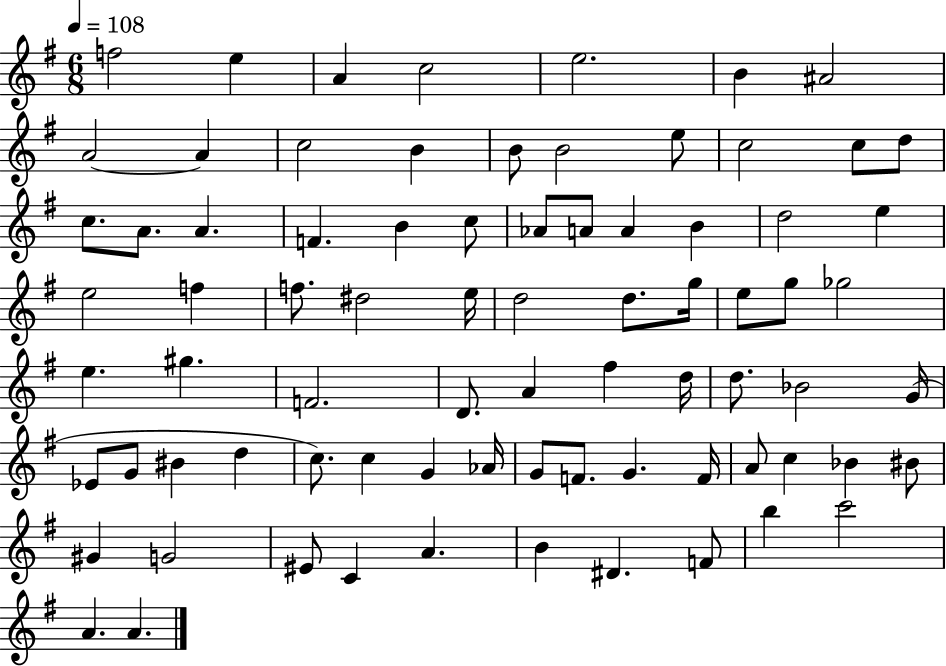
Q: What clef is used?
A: treble